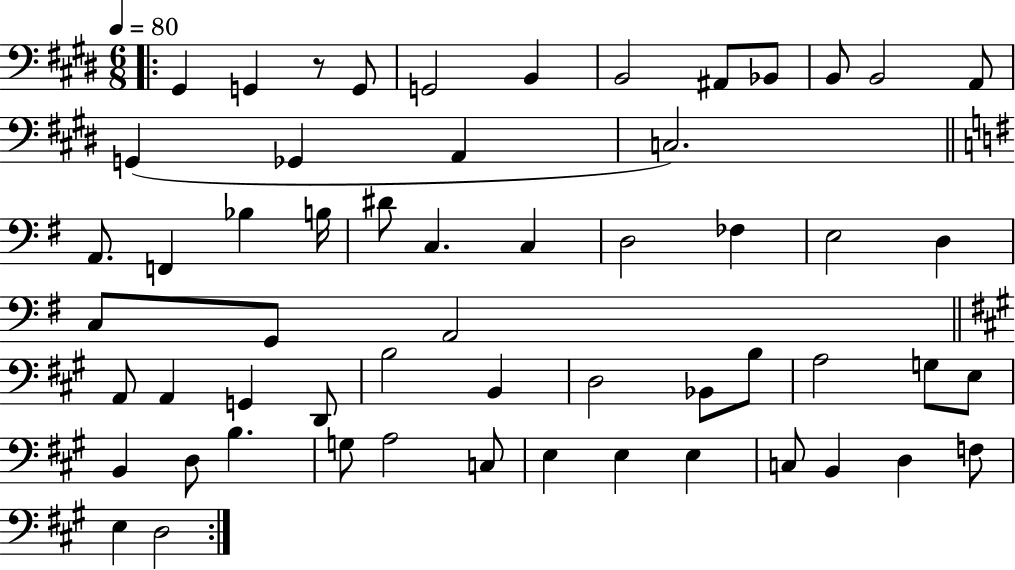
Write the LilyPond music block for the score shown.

{
  \clef bass
  \numericTimeSignature
  \time 6/8
  \key e \major
  \tempo 4 = 80
  \repeat volta 2 { \bar ".|:" gis,4 g,4 r8 g,8 | g,2 b,4 | b,2 ais,8 bes,8 | b,8 b,2 a,8 | \break g,4( ges,4 a,4 | c2.) | \bar "||" \break \key g \major a,8. f,4 bes4 b16 | dis'8 c4. c4 | d2 fes4 | e2 d4 | \break c8 g,8 a,2 | \bar "||" \break \key a \major a,8 a,4 g,4 d,8 | b2 b,4 | d2 bes,8 b8 | a2 g8 e8 | \break b,4 d8 b4. | g8 a2 c8 | e4 e4 e4 | c8 b,4 d4 f8 | \break e4 d2 | }
}